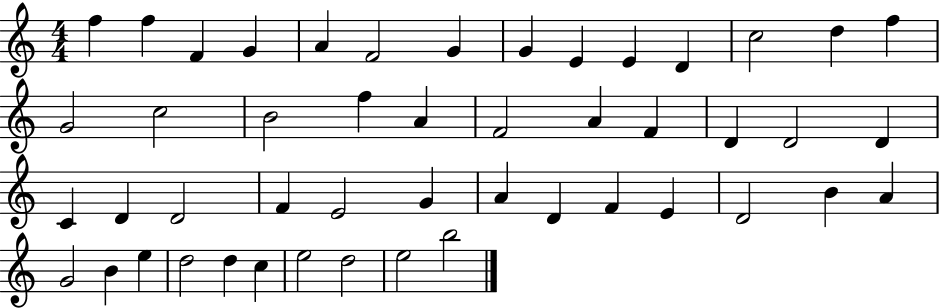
F5/q F5/q F4/q G4/q A4/q F4/h G4/q G4/q E4/q E4/q D4/q C5/h D5/q F5/q G4/h C5/h B4/h F5/q A4/q F4/h A4/q F4/q D4/q D4/h D4/q C4/q D4/q D4/h F4/q E4/h G4/q A4/q D4/q F4/q E4/q D4/h B4/q A4/q G4/h B4/q E5/q D5/h D5/q C5/q E5/h D5/h E5/h B5/h